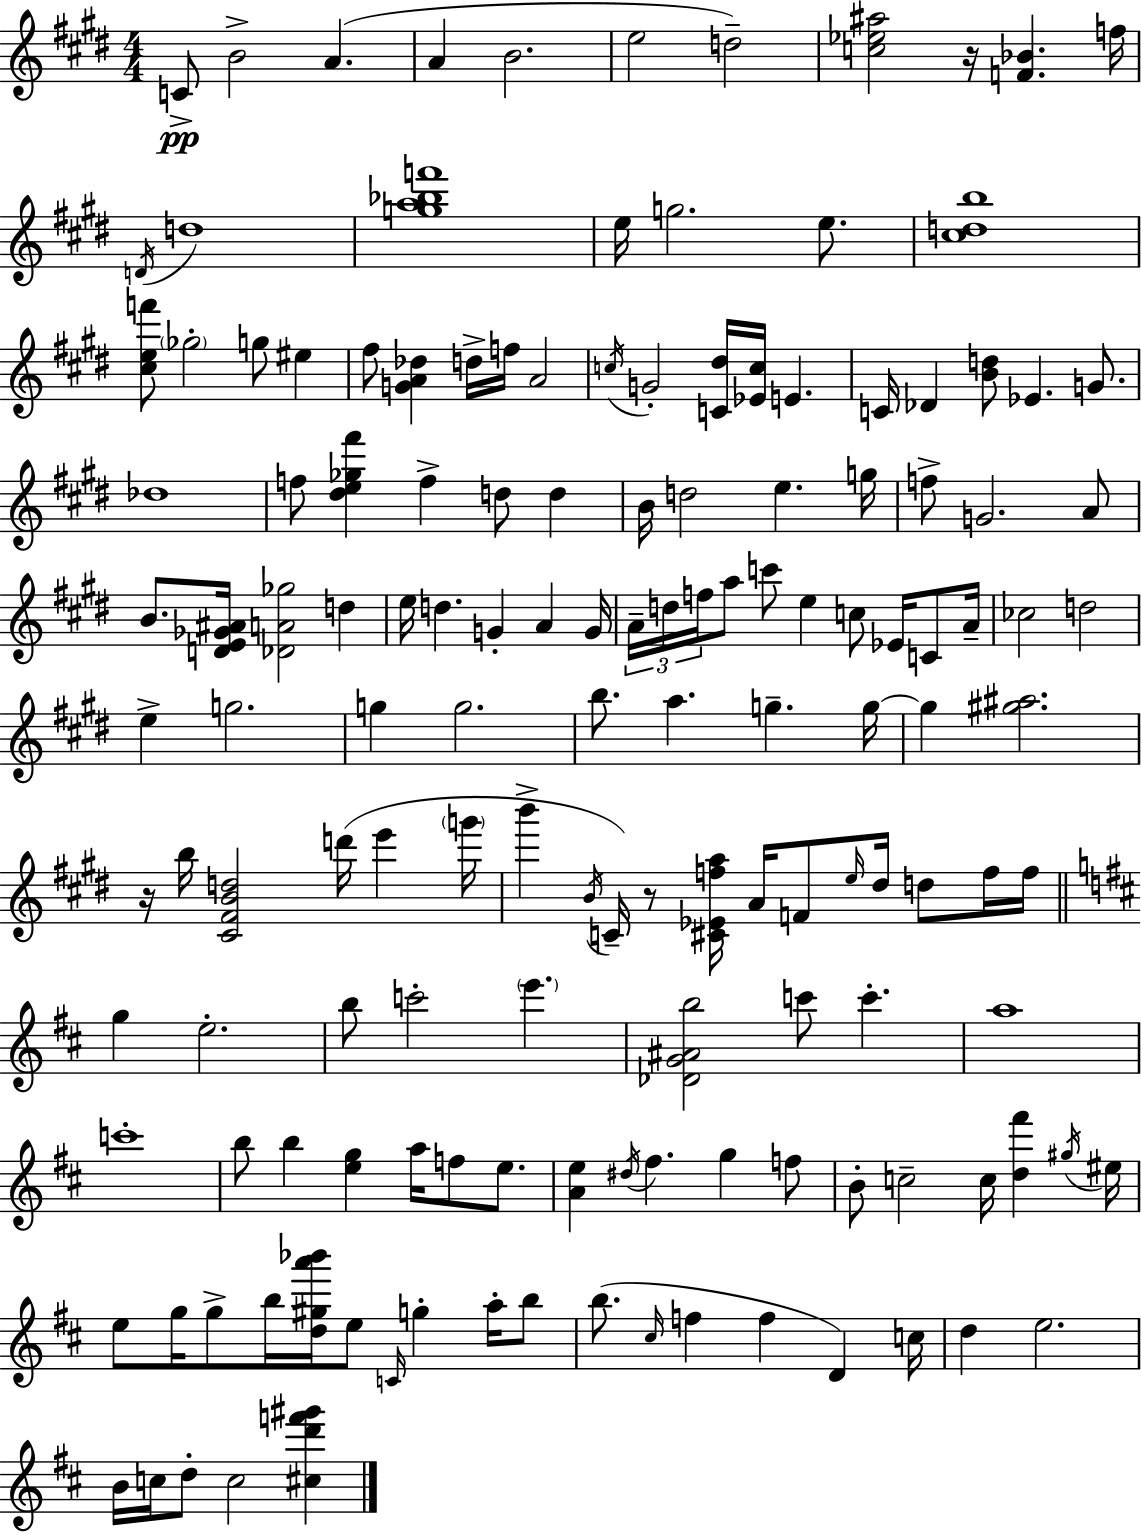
{
  \clef treble
  \numericTimeSignature
  \time 4/4
  \key e \major
  c'8->\pp b'2-> a'4.( | a'4 b'2. | e''2 d''2--) | <c'' ees'' ais''>2 r16 <f' bes'>4. f''16 | \break \acciaccatura { d'16 } d''1 | <g'' a'' bes'' f'''>1 | e''16 g''2. e''8. | <cis'' d'' b''>1 | \break <cis'' e'' f'''>8 \parenthesize ges''2-. g''8 eis''4 | fis''8 <g' a' des''>4 d''16-> f''16 a'2 | \acciaccatura { c''16 } g'2-. <c' dis''>16 <ees' c''>16 e'4. | c'16 des'4 <b' d''>8 ees'4. g'8. | \break des''1 | f''8 <dis'' e'' ges'' fis'''>4 f''4-> d''8 d''4 | b'16 d''2 e''4. g''16 | f''8-> g'2. a'8 | \break b'8. <d' e' ges' ais'>16 <des' a' ges''>2 d''4 | e''16 d''4. g'4-. a'4 g'16 | \tuplet 3/2 { a'16-- d''16 f''16 } a''8 c'''8 e''4 c''8 ees'16 c'8 a'16-- | ces''2 d''2 | \break e''4-> g''2. | g''4 g''2. | b''8. a''4. g''4.-- g''16~ | g''4 <gis'' ais''>2. | \break r16 b''16 <cis' fis' b' d''>2 d'''16( e'''4 \parenthesize g'''16 | b'''4-> \acciaccatura { b'16 } c'16--) r8 <cis' ees' f'' a''>16 a'16 f'8 \grace { e''16 } dis''16 d''8 f''16 f''16 | \bar "||" \break \key d \major g''4 e''2.-. | b''8 c'''2-. \parenthesize e'''4. | <des' g' ais' b''>2 c'''8 c'''4.-. | a''1 | \break c'''1-. | b''8 b''4 <e'' g''>4 a''16 f''8 e''8. | <a' e''>4 \acciaccatura { dis''16 } fis''4. g''4 f''8 | b'8-. c''2-- c''16 <d'' fis'''>4 \acciaccatura { gis''16 } eis''16 | \break e''8 g''16 g''8-> b''16 <d'' gis'' a''' bes'''>16 e''8 \grace { c'16 } g''4-. a''16-. b''8 | b''8.( \grace { cis''16 } f''4 f''4 d'4) c''16 | d''4 e''2. | b'16 c''16 d''8-. c''2 <cis'' d''' f''' gis'''>4 | \break \bar "|."
}